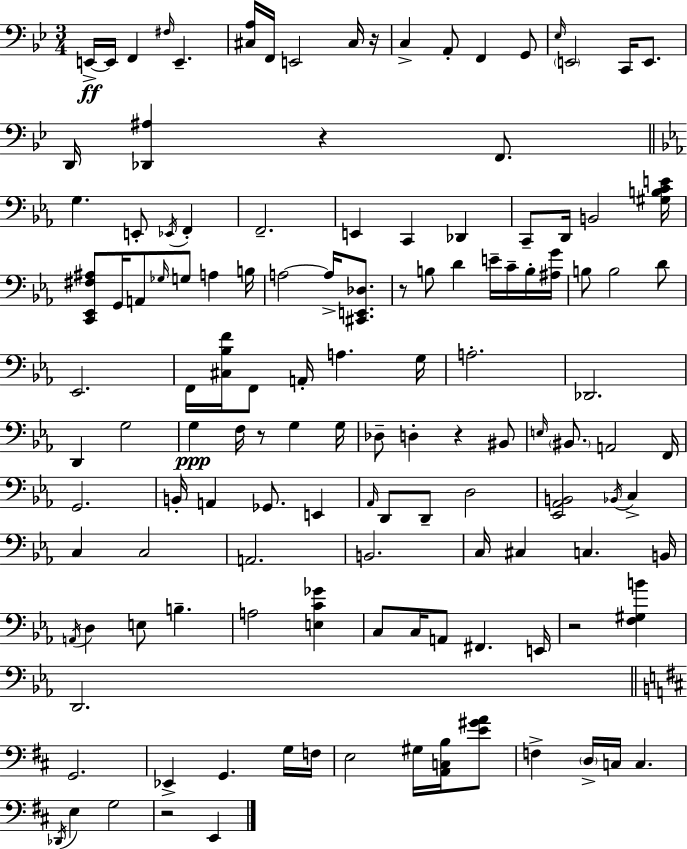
{
  \clef bass
  \numericTimeSignature
  \time 3/4
  \key bes \major
  e,16->~\ff e,16 f,4 \grace { fis16 } e,4.-- | <cis a>16 f,16 e,2 cis16 r16 | c4-> a,8-. f,4 g,8 | \grace { ees16 } \parenthesize e,2 c,16 e,8. | \break d,16 <des, ais>4 r4 f,8. | \bar "||" \break \key ees \major g4. e,8-. \acciaccatura { ees,16 } f,4-. | f,2.-- | e,4 c,4 des,4 | c,8-- d,16 b,2 <gis b c' e'>16 | \break <c, ees, fis ais>8 g,16 a,8 \grace { ges16 } g8 a4 b16 | a2~ a16-> <cis, e, des>8. | r8 b8 d'4 e'16-- c'16-- b16-. <ais g'>16 | b8 b2 d'8 | \break ees,2. | f,16 <cis bes f'>16 f,8 a,16-. a4. g16 | a2.-. | des,2. | \break d,4 g2 | g4\ppp f16 r8 g4 g16 | des8-- d4-. r4 bis,8 | \grace { e16 } \parenthesize bis,8. a,2 f,16 | \break g,2. | b,16-. a,4 ges,8. e,4 | \grace { aes,16 } d,8 d,8-- d2 | <ees, aes, b,>2 \acciaccatura { bes,16 } c4-> | \break c4 c2 | a,2. | b,2. | c16 cis4 c4. b,16 | \break \acciaccatura { a,16 } d4 e8 b4.-- | a2 <e c' ges'>4 | c8 c16 a,8 fis,4. e,16 | r2 <f gis b'>4 | \break d,2. | \bar "||" \break \key b \minor g,2. | ees,4-> g,4. g16 f16 | e2 gis16 <a, c b>16 <e' gis' a'>8 | f4-> \parenthesize d16-> c16 c4. | \break \acciaccatura { des,16 } e4 g2 | r2 e,4 | \bar "|."
}